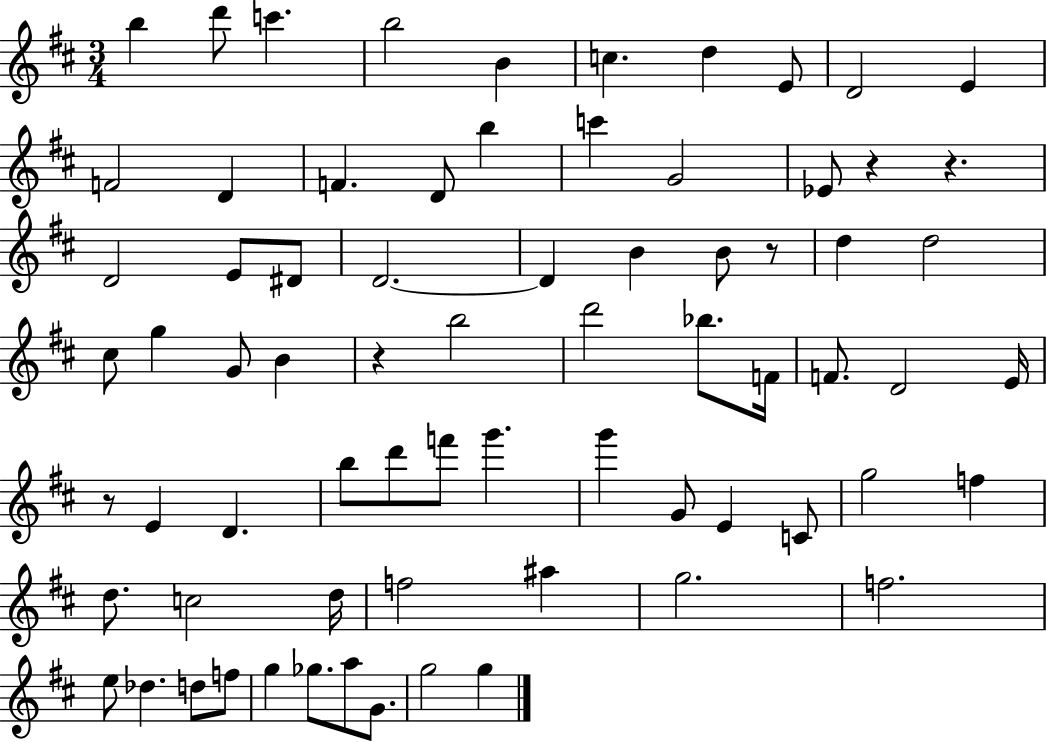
B5/q D6/e C6/q. B5/h B4/q C5/q. D5/q E4/e D4/h E4/q F4/h D4/q F4/q. D4/e B5/q C6/q G4/h Eb4/e R/q R/q. D4/h E4/e D#4/e D4/h. D4/q B4/q B4/e R/e D5/q D5/h C#5/e G5/q G4/e B4/q R/q B5/h D6/h Bb5/e. F4/s F4/e. D4/h E4/s R/e E4/q D4/q. B5/e D6/e F6/e G6/q. G6/q G4/e E4/q C4/e G5/h F5/q D5/e. C5/h D5/s F5/h A#5/q G5/h. F5/h. E5/e Db5/q. D5/e F5/e G5/q Gb5/e. A5/e G4/e. G5/h G5/q